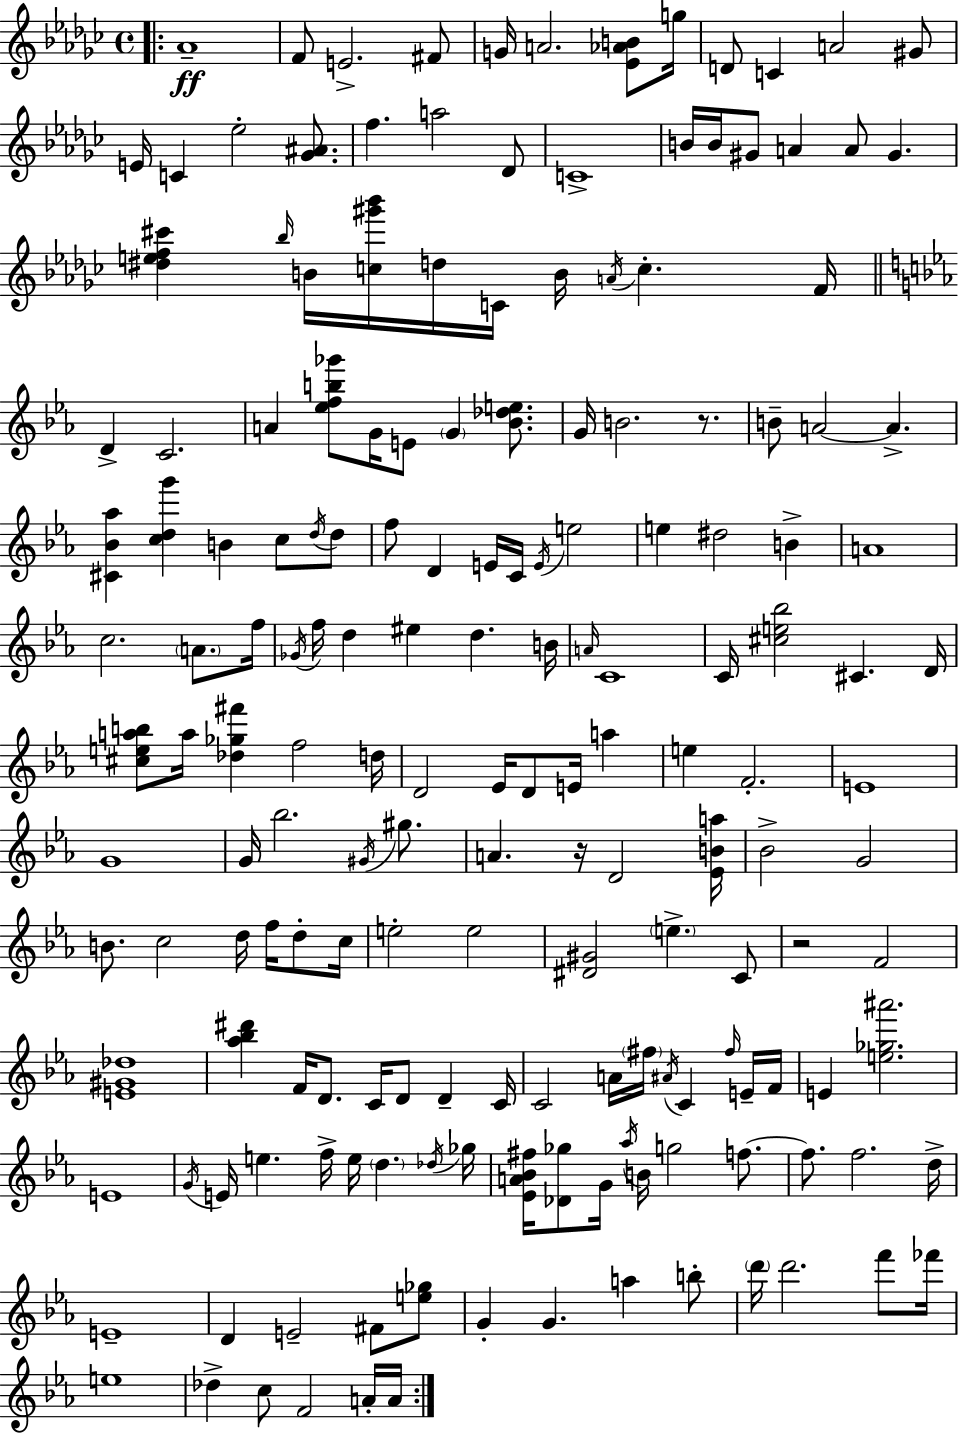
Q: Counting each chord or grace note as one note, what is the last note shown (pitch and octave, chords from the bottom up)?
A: A4